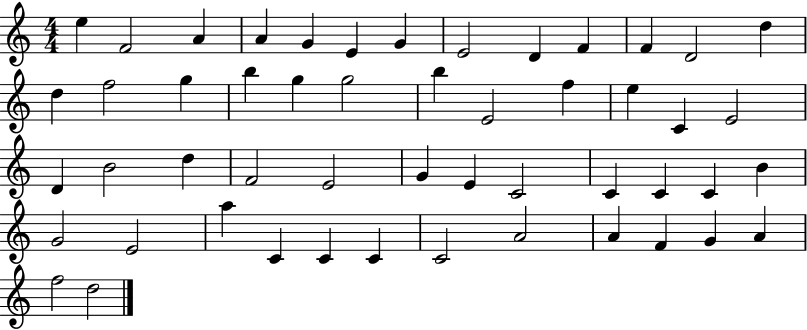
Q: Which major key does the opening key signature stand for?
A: C major